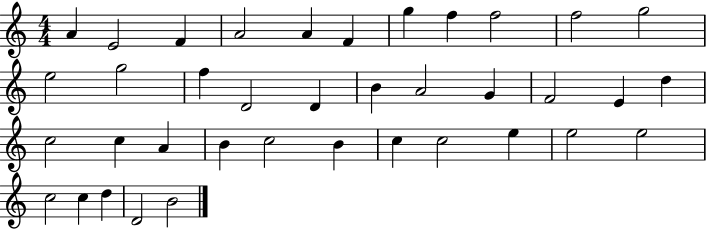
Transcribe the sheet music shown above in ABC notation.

X:1
T:
M:4/4
L:1/8
K:C
A2 E4 F2 | A4 A2 F2 | g2 f2 f4 | f4 g4 |
e4 g4 | f2 D4 D2 | B2 A4 G2 | F4 E2 d2 |
c4 c2 A2 | B2 c4 B2 | c2 c4 e2 | e4 e4 |
c4 c2 d2 | D4 B4 |]